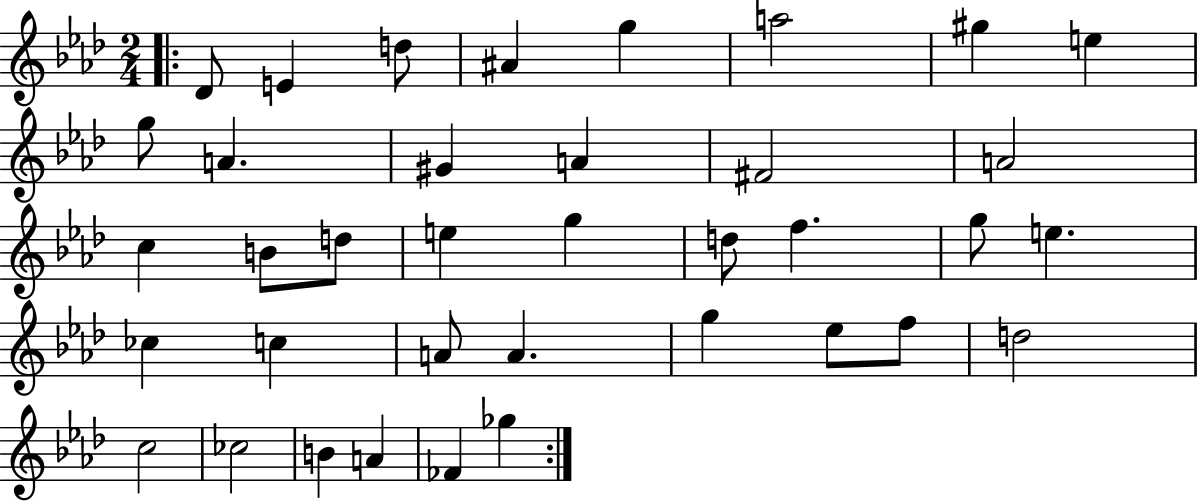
{
  \clef treble
  \numericTimeSignature
  \time 2/4
  \key aes \major
  \repeat volta 2 { \bar ".|:" des'8 e'4 d''8 | ais'4 g''4 | a''2 | gis''4 e''4 | \break g''8 a'4. | gis'4 a'4 | fis'2 | a'2 | \break c''4 b'8 d''8 | e''4 g''4 | d''8 f''4. | g''8 e''4. | \break ces''4 c''4 | a'8 a'4. | g''4 ees''8 f''8 | d''2 | \break c''2 | ces''2 | b'4 a'4 | fes'4 ges''4 | \break }
}